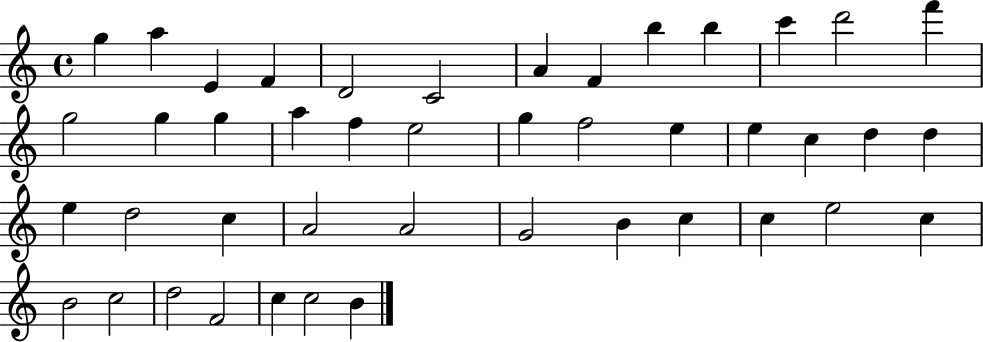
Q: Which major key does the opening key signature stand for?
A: C major